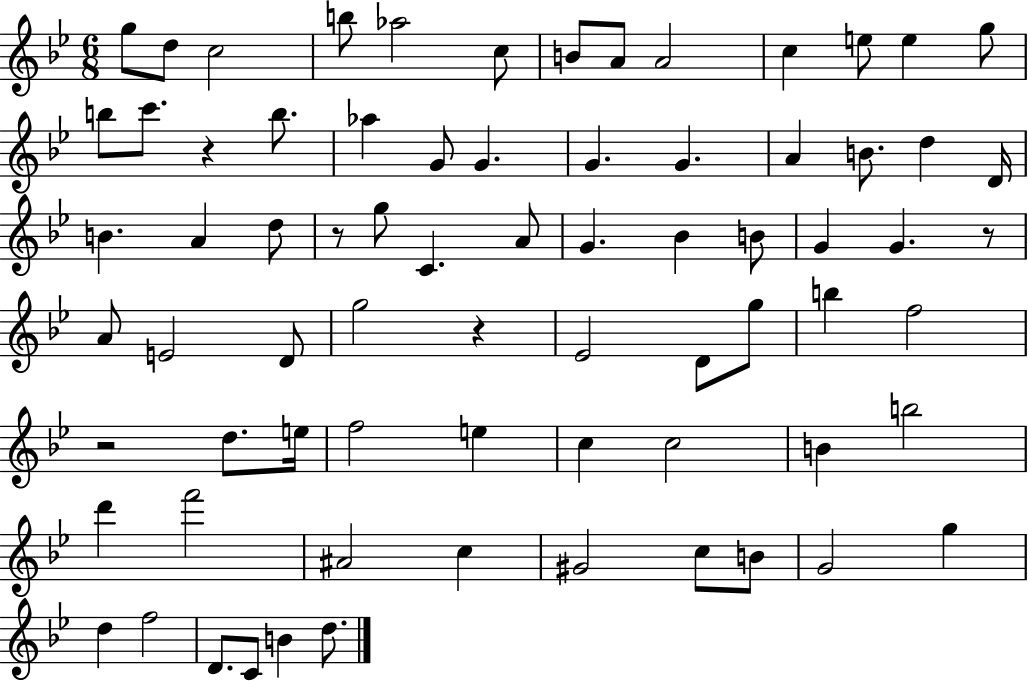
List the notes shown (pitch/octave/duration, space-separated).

G5/e D5/e C5/h B5/e Ab5/h C5/e B4/e A4/e A4/h C5/q E5/e E5/q G5/e B5/e C6/e. R/q B5/e. Ab5/q G4/e G4/q. G4/q. G4/q. A4/q B4/e. D5/q D4/s B4/q. A4/q D5/e R/e G5/e C4/q. A4/e G4/q. Bb4/q B4/e G4/q G4/q. R/e A4/e E4/h D4/e G5/h R/q Eb4/h D4/e G5/e B5/q F5/h R/h D5/e. E5/s F5/h E5/q C5/q C5/h B4/q B5/h D6/q F6/h A#4/h C5/q G#4/h C5/e B4/e G4/h G5/q D5/q F5/h D4/e. C4/e B4/q D5/e.